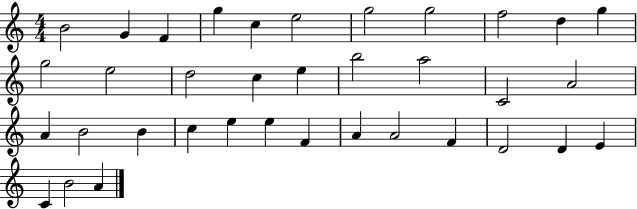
B4/h G4/q F4/q G5/q C5/q E5/h G5/h G5/h F5/h D5/q G5/q G5/h E5/h D5/h C5/q E5/q B5/h A5/h C4/h A4/h A4/q B4/h B4/q C5/q E5/q E5/q F4/q A4/q A4/h F4/q D4/h D4/q E4/q C4/q B4/h A4/q